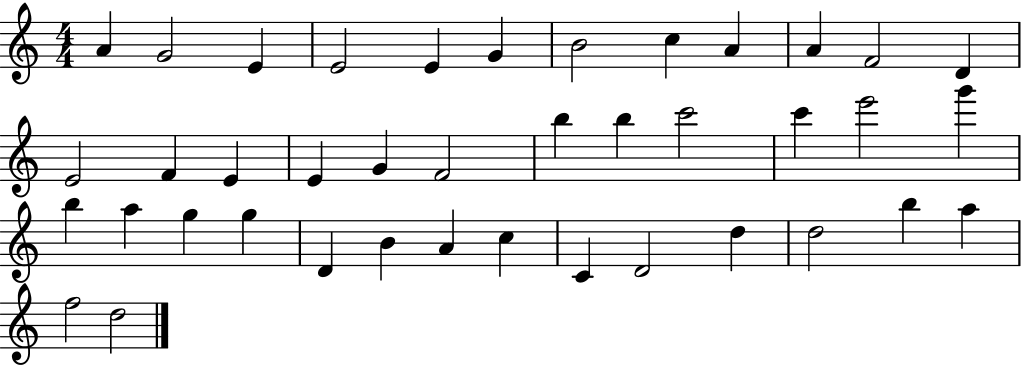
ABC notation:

X:1
T:
M:4/4
L:1/8
K:C
A2 G4 E2 | E4 E2 G2 | B4 c2 A2 | A2 F4 D2 |
E4 F2 E2 | E2 G2 F4 | b2 b2 c'4 | c'2 e'4 g'2 |
b2 a2 g2 g2 | D2 B2 A2 c2 | C2 D4 d2 | d4 b2 a2 |
f4 d4 |]